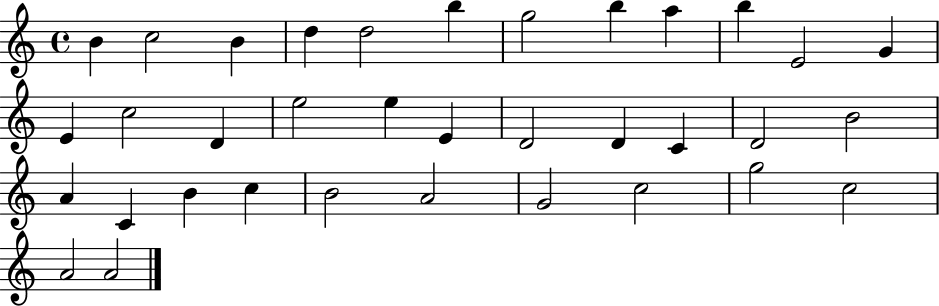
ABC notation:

X:1
T:
M:C
L:1/8
K:C
B2 c4 B2 | d2 d4 b2 | g4 b2 a2 | b2 E4 G2 |
E2 c4 D2 | e4 e2 E2 | D4 D2 C2 | D4 B4 |
A2 C2 B2 c2 | B4 A4 | G4 c4 | g4 c4 |
A4 A4 |]